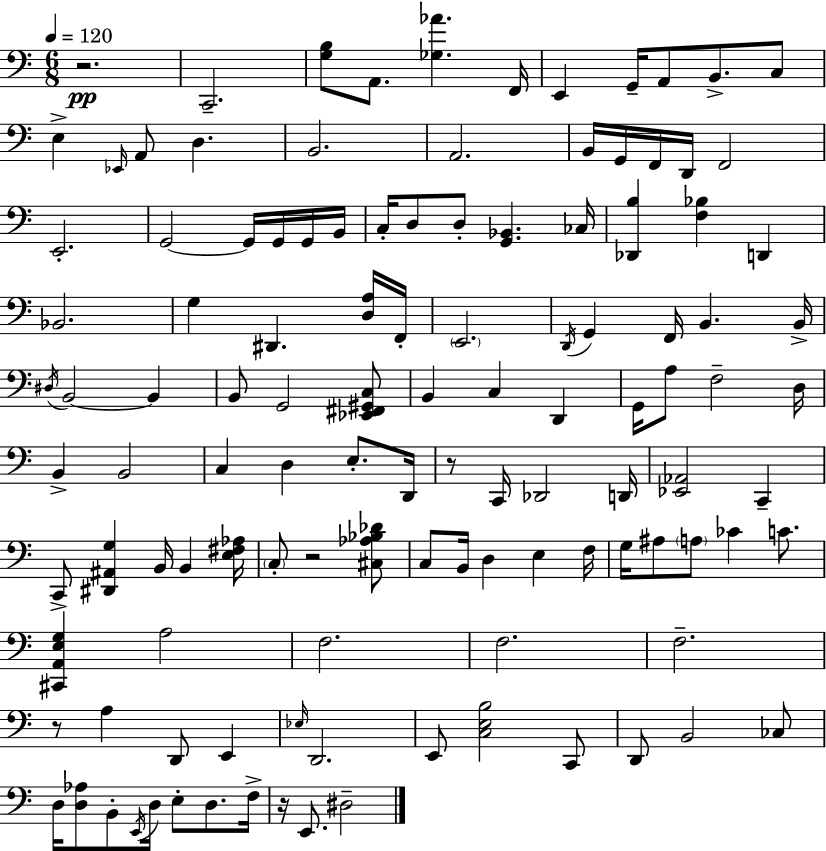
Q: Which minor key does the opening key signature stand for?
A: A minor